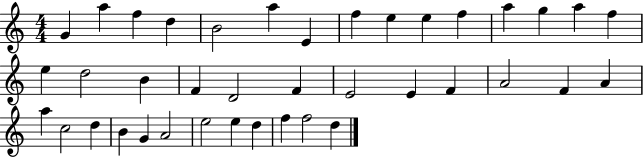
{
  \clef treble
  \numericTimeSignature
  \time 4/4
  \key c \major
  g'4 a''4 f''4 d''4 | b'2 a''4 e'4 | f''4 e''4 e''4 f''4 | a''4 g''4 a''4 f''4 | \break e''4 d''2 b'4 | f'4 d'2 f'4 | e'2 e'4 f'4 | a'2 f'4 a'4 | \break a''4 c''2 d''4 | b'4 g'4 a'2 | e''2 e''4 d''4 | f''4 f''2 d''4 | \break \bar "|."
}